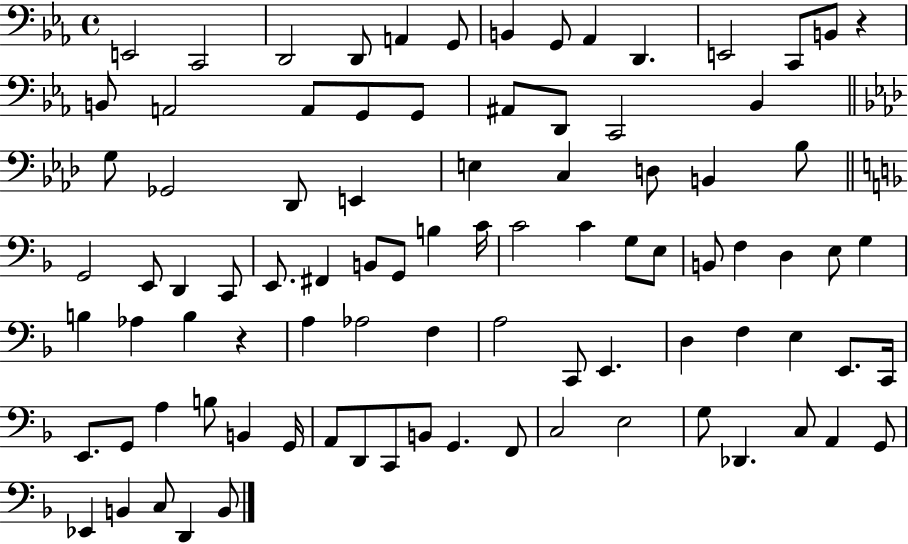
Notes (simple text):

E2/h C2/h D2/h D2/e A2/q G2/e B2/q G2/e Ab2/q D2/q. E2/h C2/e B2/e R/q B2/e A2/h A2/e G2/e G2/e A#2/e D2/e C2/h Bb2/q G3/e Gb2/h Db2/e E2/q E3/q C3/q D3/e B2/q Bb3/e G2/h E2/e D2/q C2/e E2/e. F#2/q B2/e G2/e B3/q C4/s C4/h C4/q G3/e E3/e B2/e F3/q D3/q E3/e G3/q B3/q Ab3/q B3/q R/q A3/q Ab3/h F3/q A3/h C2/e E2/q. D3/q F3/q E3/q E2/e. C2/s E2/e. G2/e A3/q B3/e B2/q G2/s A2/e D2/e C2/e B2/e G2/q. F2/e C3/h E3/h G3/e Db2/q. C3/e A2/q G2/e Eb2/q B2/q C3/e D2/q B2/e